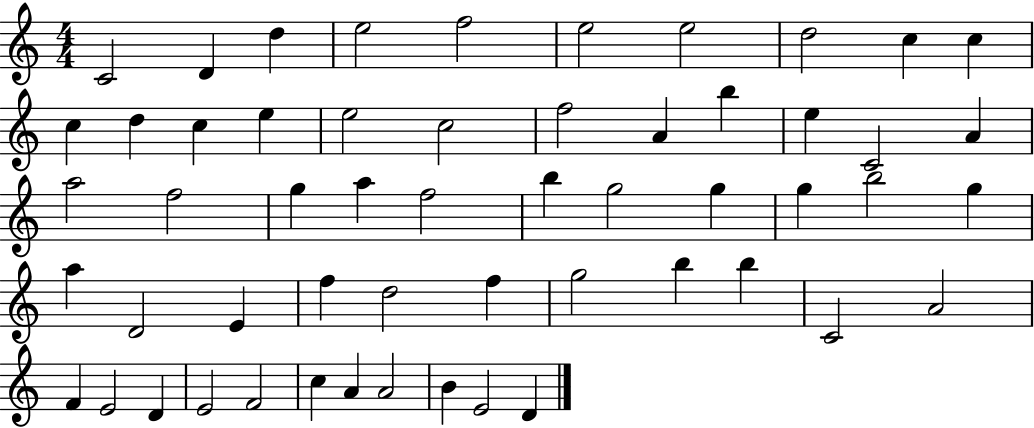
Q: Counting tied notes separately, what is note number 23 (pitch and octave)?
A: A5